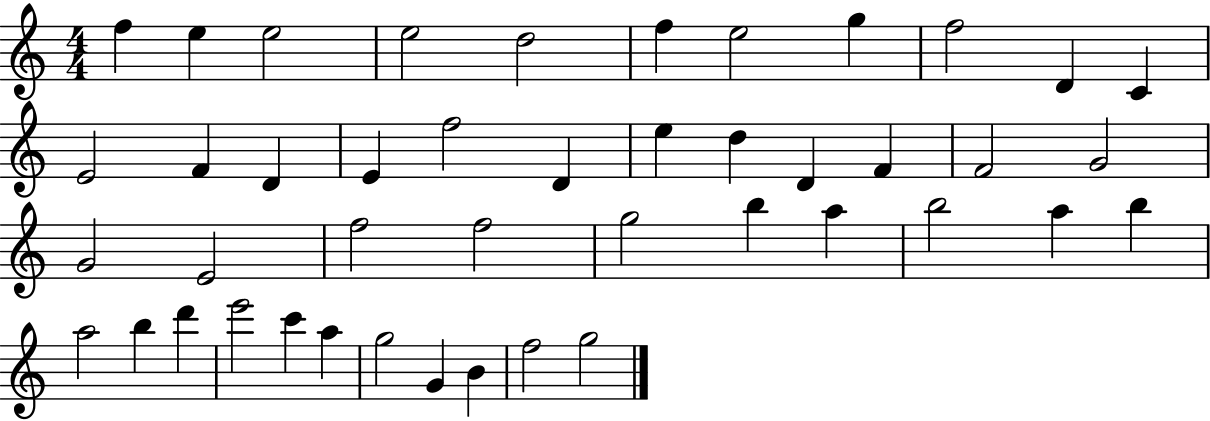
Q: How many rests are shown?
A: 0